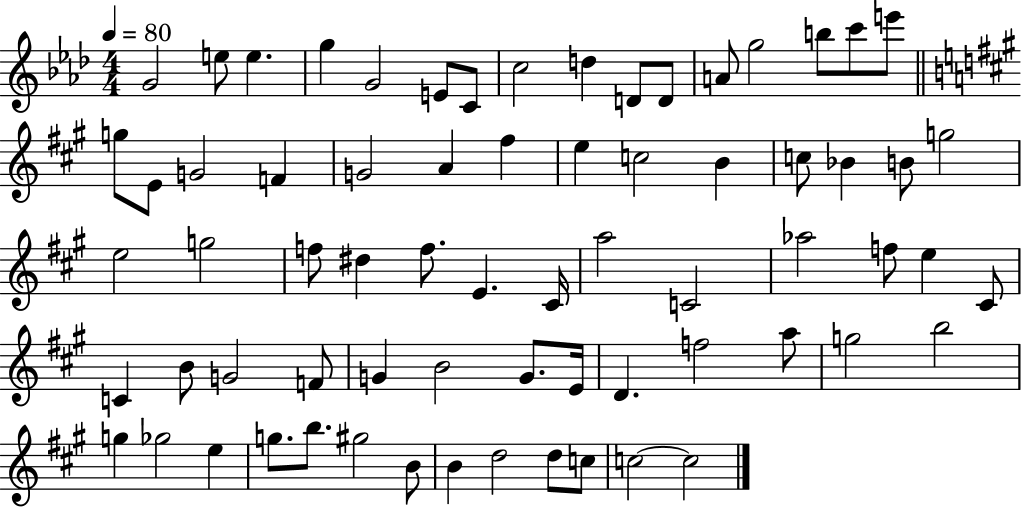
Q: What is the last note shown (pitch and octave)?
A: C5